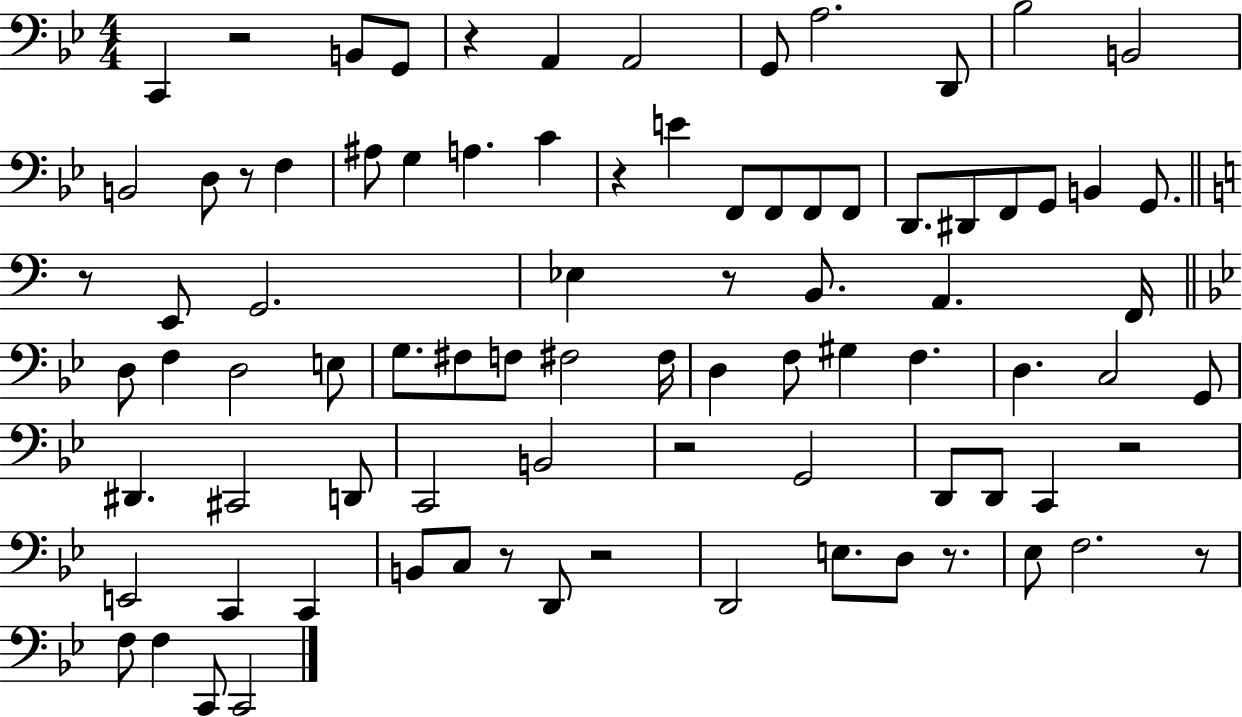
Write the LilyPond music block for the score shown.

{
  \clef bass
  \numericTimeSignature
  \time 4/4
  \key bes \major
  c,4 r2 b,8 g,8 | r4 a,4 a,2 | g,8 a2. d,8 | bes2 b,2 | \break b,2 d8 r8 f4 | ais8 g4 a4. c'4 | r4 e'4 f,8 f,8 f,8 f,8 | d,8. dis,8 f,8 g,8 b,4 g,8. | \break \bar "||" \break \key a \minor r8 e,8 g,2. | ees4 r8 b,8. a,4. f,16 | \bar "||" \break \key bes \major d8 f4 d2 e8 | g8. fis8 f8 fis2 fis16 | d4 f8 gis4 f4. | d4. c2 g,8 | \break dis,4. cis,2 d,8 | c,2 b,2 | r2 g,2 | d,8 d,8 c,4 r2 | \break e,2 c,4 c,4 | b,8 c8 r8 d,8 r2 | d,2 e8. d8 r8. | ees8 f2. r8 | \break f8 f4 c,8 c,2 | \bar "|."
}